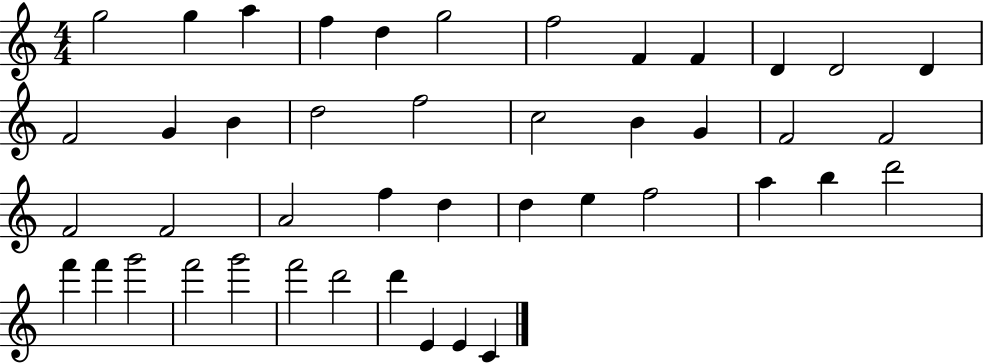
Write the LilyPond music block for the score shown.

{
  \clef treble
  \numericTimeSignature
  \time 4/4
  \key c \major
  g''2 g''4 a''4 | f''4 d''4 g''2 | f''2 f'4 f'4 | d'4 d'2 d'4 | \break f'2 g'4 b'4 | d''2 f''2 | c''2 b'4 g'4 | f'2 f'2 | \break f'2 f'2 | a'2 f''4 d''4 | d''4 e''4 f''2 | a''4 b''4 d'''2 | \break f'''4 f'''4 g'''2 | f'''2 g'''2 | f'''2 d'''2 | d'''4 e'4 e'4 c'4 | \break \bar "|."
}